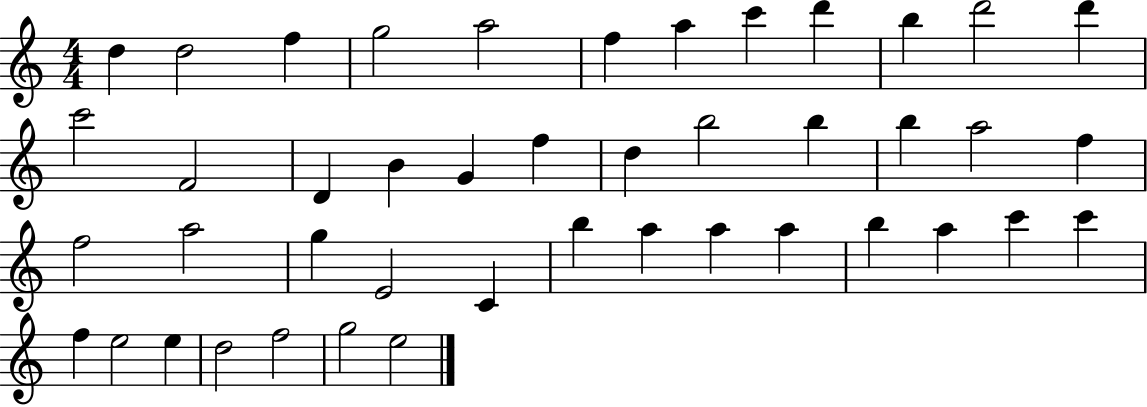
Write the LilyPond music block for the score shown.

{
  \clef treble
  \numericTimeSignature
  \time 4/4
  \key c \major
  d''4 d''2 f''4 | g''2 a''2 | f''4 a''4 c'''4 d'''4 | b''4 d'''2 d'''4 | \break c'''2 f'2 | d'4 b'4 g'4 f''4 | d''4 b''2 b''4 | b''4 a''2 f''4 | \break f''2 a''2 | g''4 e'2 c'4 | b''4 a''4 a''4 a''4 | b''4 a''4 c'''4 c'''4 | \break f''4 e''2 e''4 | d''2 f''2 | g''2 e''2 | \bar "|."
}